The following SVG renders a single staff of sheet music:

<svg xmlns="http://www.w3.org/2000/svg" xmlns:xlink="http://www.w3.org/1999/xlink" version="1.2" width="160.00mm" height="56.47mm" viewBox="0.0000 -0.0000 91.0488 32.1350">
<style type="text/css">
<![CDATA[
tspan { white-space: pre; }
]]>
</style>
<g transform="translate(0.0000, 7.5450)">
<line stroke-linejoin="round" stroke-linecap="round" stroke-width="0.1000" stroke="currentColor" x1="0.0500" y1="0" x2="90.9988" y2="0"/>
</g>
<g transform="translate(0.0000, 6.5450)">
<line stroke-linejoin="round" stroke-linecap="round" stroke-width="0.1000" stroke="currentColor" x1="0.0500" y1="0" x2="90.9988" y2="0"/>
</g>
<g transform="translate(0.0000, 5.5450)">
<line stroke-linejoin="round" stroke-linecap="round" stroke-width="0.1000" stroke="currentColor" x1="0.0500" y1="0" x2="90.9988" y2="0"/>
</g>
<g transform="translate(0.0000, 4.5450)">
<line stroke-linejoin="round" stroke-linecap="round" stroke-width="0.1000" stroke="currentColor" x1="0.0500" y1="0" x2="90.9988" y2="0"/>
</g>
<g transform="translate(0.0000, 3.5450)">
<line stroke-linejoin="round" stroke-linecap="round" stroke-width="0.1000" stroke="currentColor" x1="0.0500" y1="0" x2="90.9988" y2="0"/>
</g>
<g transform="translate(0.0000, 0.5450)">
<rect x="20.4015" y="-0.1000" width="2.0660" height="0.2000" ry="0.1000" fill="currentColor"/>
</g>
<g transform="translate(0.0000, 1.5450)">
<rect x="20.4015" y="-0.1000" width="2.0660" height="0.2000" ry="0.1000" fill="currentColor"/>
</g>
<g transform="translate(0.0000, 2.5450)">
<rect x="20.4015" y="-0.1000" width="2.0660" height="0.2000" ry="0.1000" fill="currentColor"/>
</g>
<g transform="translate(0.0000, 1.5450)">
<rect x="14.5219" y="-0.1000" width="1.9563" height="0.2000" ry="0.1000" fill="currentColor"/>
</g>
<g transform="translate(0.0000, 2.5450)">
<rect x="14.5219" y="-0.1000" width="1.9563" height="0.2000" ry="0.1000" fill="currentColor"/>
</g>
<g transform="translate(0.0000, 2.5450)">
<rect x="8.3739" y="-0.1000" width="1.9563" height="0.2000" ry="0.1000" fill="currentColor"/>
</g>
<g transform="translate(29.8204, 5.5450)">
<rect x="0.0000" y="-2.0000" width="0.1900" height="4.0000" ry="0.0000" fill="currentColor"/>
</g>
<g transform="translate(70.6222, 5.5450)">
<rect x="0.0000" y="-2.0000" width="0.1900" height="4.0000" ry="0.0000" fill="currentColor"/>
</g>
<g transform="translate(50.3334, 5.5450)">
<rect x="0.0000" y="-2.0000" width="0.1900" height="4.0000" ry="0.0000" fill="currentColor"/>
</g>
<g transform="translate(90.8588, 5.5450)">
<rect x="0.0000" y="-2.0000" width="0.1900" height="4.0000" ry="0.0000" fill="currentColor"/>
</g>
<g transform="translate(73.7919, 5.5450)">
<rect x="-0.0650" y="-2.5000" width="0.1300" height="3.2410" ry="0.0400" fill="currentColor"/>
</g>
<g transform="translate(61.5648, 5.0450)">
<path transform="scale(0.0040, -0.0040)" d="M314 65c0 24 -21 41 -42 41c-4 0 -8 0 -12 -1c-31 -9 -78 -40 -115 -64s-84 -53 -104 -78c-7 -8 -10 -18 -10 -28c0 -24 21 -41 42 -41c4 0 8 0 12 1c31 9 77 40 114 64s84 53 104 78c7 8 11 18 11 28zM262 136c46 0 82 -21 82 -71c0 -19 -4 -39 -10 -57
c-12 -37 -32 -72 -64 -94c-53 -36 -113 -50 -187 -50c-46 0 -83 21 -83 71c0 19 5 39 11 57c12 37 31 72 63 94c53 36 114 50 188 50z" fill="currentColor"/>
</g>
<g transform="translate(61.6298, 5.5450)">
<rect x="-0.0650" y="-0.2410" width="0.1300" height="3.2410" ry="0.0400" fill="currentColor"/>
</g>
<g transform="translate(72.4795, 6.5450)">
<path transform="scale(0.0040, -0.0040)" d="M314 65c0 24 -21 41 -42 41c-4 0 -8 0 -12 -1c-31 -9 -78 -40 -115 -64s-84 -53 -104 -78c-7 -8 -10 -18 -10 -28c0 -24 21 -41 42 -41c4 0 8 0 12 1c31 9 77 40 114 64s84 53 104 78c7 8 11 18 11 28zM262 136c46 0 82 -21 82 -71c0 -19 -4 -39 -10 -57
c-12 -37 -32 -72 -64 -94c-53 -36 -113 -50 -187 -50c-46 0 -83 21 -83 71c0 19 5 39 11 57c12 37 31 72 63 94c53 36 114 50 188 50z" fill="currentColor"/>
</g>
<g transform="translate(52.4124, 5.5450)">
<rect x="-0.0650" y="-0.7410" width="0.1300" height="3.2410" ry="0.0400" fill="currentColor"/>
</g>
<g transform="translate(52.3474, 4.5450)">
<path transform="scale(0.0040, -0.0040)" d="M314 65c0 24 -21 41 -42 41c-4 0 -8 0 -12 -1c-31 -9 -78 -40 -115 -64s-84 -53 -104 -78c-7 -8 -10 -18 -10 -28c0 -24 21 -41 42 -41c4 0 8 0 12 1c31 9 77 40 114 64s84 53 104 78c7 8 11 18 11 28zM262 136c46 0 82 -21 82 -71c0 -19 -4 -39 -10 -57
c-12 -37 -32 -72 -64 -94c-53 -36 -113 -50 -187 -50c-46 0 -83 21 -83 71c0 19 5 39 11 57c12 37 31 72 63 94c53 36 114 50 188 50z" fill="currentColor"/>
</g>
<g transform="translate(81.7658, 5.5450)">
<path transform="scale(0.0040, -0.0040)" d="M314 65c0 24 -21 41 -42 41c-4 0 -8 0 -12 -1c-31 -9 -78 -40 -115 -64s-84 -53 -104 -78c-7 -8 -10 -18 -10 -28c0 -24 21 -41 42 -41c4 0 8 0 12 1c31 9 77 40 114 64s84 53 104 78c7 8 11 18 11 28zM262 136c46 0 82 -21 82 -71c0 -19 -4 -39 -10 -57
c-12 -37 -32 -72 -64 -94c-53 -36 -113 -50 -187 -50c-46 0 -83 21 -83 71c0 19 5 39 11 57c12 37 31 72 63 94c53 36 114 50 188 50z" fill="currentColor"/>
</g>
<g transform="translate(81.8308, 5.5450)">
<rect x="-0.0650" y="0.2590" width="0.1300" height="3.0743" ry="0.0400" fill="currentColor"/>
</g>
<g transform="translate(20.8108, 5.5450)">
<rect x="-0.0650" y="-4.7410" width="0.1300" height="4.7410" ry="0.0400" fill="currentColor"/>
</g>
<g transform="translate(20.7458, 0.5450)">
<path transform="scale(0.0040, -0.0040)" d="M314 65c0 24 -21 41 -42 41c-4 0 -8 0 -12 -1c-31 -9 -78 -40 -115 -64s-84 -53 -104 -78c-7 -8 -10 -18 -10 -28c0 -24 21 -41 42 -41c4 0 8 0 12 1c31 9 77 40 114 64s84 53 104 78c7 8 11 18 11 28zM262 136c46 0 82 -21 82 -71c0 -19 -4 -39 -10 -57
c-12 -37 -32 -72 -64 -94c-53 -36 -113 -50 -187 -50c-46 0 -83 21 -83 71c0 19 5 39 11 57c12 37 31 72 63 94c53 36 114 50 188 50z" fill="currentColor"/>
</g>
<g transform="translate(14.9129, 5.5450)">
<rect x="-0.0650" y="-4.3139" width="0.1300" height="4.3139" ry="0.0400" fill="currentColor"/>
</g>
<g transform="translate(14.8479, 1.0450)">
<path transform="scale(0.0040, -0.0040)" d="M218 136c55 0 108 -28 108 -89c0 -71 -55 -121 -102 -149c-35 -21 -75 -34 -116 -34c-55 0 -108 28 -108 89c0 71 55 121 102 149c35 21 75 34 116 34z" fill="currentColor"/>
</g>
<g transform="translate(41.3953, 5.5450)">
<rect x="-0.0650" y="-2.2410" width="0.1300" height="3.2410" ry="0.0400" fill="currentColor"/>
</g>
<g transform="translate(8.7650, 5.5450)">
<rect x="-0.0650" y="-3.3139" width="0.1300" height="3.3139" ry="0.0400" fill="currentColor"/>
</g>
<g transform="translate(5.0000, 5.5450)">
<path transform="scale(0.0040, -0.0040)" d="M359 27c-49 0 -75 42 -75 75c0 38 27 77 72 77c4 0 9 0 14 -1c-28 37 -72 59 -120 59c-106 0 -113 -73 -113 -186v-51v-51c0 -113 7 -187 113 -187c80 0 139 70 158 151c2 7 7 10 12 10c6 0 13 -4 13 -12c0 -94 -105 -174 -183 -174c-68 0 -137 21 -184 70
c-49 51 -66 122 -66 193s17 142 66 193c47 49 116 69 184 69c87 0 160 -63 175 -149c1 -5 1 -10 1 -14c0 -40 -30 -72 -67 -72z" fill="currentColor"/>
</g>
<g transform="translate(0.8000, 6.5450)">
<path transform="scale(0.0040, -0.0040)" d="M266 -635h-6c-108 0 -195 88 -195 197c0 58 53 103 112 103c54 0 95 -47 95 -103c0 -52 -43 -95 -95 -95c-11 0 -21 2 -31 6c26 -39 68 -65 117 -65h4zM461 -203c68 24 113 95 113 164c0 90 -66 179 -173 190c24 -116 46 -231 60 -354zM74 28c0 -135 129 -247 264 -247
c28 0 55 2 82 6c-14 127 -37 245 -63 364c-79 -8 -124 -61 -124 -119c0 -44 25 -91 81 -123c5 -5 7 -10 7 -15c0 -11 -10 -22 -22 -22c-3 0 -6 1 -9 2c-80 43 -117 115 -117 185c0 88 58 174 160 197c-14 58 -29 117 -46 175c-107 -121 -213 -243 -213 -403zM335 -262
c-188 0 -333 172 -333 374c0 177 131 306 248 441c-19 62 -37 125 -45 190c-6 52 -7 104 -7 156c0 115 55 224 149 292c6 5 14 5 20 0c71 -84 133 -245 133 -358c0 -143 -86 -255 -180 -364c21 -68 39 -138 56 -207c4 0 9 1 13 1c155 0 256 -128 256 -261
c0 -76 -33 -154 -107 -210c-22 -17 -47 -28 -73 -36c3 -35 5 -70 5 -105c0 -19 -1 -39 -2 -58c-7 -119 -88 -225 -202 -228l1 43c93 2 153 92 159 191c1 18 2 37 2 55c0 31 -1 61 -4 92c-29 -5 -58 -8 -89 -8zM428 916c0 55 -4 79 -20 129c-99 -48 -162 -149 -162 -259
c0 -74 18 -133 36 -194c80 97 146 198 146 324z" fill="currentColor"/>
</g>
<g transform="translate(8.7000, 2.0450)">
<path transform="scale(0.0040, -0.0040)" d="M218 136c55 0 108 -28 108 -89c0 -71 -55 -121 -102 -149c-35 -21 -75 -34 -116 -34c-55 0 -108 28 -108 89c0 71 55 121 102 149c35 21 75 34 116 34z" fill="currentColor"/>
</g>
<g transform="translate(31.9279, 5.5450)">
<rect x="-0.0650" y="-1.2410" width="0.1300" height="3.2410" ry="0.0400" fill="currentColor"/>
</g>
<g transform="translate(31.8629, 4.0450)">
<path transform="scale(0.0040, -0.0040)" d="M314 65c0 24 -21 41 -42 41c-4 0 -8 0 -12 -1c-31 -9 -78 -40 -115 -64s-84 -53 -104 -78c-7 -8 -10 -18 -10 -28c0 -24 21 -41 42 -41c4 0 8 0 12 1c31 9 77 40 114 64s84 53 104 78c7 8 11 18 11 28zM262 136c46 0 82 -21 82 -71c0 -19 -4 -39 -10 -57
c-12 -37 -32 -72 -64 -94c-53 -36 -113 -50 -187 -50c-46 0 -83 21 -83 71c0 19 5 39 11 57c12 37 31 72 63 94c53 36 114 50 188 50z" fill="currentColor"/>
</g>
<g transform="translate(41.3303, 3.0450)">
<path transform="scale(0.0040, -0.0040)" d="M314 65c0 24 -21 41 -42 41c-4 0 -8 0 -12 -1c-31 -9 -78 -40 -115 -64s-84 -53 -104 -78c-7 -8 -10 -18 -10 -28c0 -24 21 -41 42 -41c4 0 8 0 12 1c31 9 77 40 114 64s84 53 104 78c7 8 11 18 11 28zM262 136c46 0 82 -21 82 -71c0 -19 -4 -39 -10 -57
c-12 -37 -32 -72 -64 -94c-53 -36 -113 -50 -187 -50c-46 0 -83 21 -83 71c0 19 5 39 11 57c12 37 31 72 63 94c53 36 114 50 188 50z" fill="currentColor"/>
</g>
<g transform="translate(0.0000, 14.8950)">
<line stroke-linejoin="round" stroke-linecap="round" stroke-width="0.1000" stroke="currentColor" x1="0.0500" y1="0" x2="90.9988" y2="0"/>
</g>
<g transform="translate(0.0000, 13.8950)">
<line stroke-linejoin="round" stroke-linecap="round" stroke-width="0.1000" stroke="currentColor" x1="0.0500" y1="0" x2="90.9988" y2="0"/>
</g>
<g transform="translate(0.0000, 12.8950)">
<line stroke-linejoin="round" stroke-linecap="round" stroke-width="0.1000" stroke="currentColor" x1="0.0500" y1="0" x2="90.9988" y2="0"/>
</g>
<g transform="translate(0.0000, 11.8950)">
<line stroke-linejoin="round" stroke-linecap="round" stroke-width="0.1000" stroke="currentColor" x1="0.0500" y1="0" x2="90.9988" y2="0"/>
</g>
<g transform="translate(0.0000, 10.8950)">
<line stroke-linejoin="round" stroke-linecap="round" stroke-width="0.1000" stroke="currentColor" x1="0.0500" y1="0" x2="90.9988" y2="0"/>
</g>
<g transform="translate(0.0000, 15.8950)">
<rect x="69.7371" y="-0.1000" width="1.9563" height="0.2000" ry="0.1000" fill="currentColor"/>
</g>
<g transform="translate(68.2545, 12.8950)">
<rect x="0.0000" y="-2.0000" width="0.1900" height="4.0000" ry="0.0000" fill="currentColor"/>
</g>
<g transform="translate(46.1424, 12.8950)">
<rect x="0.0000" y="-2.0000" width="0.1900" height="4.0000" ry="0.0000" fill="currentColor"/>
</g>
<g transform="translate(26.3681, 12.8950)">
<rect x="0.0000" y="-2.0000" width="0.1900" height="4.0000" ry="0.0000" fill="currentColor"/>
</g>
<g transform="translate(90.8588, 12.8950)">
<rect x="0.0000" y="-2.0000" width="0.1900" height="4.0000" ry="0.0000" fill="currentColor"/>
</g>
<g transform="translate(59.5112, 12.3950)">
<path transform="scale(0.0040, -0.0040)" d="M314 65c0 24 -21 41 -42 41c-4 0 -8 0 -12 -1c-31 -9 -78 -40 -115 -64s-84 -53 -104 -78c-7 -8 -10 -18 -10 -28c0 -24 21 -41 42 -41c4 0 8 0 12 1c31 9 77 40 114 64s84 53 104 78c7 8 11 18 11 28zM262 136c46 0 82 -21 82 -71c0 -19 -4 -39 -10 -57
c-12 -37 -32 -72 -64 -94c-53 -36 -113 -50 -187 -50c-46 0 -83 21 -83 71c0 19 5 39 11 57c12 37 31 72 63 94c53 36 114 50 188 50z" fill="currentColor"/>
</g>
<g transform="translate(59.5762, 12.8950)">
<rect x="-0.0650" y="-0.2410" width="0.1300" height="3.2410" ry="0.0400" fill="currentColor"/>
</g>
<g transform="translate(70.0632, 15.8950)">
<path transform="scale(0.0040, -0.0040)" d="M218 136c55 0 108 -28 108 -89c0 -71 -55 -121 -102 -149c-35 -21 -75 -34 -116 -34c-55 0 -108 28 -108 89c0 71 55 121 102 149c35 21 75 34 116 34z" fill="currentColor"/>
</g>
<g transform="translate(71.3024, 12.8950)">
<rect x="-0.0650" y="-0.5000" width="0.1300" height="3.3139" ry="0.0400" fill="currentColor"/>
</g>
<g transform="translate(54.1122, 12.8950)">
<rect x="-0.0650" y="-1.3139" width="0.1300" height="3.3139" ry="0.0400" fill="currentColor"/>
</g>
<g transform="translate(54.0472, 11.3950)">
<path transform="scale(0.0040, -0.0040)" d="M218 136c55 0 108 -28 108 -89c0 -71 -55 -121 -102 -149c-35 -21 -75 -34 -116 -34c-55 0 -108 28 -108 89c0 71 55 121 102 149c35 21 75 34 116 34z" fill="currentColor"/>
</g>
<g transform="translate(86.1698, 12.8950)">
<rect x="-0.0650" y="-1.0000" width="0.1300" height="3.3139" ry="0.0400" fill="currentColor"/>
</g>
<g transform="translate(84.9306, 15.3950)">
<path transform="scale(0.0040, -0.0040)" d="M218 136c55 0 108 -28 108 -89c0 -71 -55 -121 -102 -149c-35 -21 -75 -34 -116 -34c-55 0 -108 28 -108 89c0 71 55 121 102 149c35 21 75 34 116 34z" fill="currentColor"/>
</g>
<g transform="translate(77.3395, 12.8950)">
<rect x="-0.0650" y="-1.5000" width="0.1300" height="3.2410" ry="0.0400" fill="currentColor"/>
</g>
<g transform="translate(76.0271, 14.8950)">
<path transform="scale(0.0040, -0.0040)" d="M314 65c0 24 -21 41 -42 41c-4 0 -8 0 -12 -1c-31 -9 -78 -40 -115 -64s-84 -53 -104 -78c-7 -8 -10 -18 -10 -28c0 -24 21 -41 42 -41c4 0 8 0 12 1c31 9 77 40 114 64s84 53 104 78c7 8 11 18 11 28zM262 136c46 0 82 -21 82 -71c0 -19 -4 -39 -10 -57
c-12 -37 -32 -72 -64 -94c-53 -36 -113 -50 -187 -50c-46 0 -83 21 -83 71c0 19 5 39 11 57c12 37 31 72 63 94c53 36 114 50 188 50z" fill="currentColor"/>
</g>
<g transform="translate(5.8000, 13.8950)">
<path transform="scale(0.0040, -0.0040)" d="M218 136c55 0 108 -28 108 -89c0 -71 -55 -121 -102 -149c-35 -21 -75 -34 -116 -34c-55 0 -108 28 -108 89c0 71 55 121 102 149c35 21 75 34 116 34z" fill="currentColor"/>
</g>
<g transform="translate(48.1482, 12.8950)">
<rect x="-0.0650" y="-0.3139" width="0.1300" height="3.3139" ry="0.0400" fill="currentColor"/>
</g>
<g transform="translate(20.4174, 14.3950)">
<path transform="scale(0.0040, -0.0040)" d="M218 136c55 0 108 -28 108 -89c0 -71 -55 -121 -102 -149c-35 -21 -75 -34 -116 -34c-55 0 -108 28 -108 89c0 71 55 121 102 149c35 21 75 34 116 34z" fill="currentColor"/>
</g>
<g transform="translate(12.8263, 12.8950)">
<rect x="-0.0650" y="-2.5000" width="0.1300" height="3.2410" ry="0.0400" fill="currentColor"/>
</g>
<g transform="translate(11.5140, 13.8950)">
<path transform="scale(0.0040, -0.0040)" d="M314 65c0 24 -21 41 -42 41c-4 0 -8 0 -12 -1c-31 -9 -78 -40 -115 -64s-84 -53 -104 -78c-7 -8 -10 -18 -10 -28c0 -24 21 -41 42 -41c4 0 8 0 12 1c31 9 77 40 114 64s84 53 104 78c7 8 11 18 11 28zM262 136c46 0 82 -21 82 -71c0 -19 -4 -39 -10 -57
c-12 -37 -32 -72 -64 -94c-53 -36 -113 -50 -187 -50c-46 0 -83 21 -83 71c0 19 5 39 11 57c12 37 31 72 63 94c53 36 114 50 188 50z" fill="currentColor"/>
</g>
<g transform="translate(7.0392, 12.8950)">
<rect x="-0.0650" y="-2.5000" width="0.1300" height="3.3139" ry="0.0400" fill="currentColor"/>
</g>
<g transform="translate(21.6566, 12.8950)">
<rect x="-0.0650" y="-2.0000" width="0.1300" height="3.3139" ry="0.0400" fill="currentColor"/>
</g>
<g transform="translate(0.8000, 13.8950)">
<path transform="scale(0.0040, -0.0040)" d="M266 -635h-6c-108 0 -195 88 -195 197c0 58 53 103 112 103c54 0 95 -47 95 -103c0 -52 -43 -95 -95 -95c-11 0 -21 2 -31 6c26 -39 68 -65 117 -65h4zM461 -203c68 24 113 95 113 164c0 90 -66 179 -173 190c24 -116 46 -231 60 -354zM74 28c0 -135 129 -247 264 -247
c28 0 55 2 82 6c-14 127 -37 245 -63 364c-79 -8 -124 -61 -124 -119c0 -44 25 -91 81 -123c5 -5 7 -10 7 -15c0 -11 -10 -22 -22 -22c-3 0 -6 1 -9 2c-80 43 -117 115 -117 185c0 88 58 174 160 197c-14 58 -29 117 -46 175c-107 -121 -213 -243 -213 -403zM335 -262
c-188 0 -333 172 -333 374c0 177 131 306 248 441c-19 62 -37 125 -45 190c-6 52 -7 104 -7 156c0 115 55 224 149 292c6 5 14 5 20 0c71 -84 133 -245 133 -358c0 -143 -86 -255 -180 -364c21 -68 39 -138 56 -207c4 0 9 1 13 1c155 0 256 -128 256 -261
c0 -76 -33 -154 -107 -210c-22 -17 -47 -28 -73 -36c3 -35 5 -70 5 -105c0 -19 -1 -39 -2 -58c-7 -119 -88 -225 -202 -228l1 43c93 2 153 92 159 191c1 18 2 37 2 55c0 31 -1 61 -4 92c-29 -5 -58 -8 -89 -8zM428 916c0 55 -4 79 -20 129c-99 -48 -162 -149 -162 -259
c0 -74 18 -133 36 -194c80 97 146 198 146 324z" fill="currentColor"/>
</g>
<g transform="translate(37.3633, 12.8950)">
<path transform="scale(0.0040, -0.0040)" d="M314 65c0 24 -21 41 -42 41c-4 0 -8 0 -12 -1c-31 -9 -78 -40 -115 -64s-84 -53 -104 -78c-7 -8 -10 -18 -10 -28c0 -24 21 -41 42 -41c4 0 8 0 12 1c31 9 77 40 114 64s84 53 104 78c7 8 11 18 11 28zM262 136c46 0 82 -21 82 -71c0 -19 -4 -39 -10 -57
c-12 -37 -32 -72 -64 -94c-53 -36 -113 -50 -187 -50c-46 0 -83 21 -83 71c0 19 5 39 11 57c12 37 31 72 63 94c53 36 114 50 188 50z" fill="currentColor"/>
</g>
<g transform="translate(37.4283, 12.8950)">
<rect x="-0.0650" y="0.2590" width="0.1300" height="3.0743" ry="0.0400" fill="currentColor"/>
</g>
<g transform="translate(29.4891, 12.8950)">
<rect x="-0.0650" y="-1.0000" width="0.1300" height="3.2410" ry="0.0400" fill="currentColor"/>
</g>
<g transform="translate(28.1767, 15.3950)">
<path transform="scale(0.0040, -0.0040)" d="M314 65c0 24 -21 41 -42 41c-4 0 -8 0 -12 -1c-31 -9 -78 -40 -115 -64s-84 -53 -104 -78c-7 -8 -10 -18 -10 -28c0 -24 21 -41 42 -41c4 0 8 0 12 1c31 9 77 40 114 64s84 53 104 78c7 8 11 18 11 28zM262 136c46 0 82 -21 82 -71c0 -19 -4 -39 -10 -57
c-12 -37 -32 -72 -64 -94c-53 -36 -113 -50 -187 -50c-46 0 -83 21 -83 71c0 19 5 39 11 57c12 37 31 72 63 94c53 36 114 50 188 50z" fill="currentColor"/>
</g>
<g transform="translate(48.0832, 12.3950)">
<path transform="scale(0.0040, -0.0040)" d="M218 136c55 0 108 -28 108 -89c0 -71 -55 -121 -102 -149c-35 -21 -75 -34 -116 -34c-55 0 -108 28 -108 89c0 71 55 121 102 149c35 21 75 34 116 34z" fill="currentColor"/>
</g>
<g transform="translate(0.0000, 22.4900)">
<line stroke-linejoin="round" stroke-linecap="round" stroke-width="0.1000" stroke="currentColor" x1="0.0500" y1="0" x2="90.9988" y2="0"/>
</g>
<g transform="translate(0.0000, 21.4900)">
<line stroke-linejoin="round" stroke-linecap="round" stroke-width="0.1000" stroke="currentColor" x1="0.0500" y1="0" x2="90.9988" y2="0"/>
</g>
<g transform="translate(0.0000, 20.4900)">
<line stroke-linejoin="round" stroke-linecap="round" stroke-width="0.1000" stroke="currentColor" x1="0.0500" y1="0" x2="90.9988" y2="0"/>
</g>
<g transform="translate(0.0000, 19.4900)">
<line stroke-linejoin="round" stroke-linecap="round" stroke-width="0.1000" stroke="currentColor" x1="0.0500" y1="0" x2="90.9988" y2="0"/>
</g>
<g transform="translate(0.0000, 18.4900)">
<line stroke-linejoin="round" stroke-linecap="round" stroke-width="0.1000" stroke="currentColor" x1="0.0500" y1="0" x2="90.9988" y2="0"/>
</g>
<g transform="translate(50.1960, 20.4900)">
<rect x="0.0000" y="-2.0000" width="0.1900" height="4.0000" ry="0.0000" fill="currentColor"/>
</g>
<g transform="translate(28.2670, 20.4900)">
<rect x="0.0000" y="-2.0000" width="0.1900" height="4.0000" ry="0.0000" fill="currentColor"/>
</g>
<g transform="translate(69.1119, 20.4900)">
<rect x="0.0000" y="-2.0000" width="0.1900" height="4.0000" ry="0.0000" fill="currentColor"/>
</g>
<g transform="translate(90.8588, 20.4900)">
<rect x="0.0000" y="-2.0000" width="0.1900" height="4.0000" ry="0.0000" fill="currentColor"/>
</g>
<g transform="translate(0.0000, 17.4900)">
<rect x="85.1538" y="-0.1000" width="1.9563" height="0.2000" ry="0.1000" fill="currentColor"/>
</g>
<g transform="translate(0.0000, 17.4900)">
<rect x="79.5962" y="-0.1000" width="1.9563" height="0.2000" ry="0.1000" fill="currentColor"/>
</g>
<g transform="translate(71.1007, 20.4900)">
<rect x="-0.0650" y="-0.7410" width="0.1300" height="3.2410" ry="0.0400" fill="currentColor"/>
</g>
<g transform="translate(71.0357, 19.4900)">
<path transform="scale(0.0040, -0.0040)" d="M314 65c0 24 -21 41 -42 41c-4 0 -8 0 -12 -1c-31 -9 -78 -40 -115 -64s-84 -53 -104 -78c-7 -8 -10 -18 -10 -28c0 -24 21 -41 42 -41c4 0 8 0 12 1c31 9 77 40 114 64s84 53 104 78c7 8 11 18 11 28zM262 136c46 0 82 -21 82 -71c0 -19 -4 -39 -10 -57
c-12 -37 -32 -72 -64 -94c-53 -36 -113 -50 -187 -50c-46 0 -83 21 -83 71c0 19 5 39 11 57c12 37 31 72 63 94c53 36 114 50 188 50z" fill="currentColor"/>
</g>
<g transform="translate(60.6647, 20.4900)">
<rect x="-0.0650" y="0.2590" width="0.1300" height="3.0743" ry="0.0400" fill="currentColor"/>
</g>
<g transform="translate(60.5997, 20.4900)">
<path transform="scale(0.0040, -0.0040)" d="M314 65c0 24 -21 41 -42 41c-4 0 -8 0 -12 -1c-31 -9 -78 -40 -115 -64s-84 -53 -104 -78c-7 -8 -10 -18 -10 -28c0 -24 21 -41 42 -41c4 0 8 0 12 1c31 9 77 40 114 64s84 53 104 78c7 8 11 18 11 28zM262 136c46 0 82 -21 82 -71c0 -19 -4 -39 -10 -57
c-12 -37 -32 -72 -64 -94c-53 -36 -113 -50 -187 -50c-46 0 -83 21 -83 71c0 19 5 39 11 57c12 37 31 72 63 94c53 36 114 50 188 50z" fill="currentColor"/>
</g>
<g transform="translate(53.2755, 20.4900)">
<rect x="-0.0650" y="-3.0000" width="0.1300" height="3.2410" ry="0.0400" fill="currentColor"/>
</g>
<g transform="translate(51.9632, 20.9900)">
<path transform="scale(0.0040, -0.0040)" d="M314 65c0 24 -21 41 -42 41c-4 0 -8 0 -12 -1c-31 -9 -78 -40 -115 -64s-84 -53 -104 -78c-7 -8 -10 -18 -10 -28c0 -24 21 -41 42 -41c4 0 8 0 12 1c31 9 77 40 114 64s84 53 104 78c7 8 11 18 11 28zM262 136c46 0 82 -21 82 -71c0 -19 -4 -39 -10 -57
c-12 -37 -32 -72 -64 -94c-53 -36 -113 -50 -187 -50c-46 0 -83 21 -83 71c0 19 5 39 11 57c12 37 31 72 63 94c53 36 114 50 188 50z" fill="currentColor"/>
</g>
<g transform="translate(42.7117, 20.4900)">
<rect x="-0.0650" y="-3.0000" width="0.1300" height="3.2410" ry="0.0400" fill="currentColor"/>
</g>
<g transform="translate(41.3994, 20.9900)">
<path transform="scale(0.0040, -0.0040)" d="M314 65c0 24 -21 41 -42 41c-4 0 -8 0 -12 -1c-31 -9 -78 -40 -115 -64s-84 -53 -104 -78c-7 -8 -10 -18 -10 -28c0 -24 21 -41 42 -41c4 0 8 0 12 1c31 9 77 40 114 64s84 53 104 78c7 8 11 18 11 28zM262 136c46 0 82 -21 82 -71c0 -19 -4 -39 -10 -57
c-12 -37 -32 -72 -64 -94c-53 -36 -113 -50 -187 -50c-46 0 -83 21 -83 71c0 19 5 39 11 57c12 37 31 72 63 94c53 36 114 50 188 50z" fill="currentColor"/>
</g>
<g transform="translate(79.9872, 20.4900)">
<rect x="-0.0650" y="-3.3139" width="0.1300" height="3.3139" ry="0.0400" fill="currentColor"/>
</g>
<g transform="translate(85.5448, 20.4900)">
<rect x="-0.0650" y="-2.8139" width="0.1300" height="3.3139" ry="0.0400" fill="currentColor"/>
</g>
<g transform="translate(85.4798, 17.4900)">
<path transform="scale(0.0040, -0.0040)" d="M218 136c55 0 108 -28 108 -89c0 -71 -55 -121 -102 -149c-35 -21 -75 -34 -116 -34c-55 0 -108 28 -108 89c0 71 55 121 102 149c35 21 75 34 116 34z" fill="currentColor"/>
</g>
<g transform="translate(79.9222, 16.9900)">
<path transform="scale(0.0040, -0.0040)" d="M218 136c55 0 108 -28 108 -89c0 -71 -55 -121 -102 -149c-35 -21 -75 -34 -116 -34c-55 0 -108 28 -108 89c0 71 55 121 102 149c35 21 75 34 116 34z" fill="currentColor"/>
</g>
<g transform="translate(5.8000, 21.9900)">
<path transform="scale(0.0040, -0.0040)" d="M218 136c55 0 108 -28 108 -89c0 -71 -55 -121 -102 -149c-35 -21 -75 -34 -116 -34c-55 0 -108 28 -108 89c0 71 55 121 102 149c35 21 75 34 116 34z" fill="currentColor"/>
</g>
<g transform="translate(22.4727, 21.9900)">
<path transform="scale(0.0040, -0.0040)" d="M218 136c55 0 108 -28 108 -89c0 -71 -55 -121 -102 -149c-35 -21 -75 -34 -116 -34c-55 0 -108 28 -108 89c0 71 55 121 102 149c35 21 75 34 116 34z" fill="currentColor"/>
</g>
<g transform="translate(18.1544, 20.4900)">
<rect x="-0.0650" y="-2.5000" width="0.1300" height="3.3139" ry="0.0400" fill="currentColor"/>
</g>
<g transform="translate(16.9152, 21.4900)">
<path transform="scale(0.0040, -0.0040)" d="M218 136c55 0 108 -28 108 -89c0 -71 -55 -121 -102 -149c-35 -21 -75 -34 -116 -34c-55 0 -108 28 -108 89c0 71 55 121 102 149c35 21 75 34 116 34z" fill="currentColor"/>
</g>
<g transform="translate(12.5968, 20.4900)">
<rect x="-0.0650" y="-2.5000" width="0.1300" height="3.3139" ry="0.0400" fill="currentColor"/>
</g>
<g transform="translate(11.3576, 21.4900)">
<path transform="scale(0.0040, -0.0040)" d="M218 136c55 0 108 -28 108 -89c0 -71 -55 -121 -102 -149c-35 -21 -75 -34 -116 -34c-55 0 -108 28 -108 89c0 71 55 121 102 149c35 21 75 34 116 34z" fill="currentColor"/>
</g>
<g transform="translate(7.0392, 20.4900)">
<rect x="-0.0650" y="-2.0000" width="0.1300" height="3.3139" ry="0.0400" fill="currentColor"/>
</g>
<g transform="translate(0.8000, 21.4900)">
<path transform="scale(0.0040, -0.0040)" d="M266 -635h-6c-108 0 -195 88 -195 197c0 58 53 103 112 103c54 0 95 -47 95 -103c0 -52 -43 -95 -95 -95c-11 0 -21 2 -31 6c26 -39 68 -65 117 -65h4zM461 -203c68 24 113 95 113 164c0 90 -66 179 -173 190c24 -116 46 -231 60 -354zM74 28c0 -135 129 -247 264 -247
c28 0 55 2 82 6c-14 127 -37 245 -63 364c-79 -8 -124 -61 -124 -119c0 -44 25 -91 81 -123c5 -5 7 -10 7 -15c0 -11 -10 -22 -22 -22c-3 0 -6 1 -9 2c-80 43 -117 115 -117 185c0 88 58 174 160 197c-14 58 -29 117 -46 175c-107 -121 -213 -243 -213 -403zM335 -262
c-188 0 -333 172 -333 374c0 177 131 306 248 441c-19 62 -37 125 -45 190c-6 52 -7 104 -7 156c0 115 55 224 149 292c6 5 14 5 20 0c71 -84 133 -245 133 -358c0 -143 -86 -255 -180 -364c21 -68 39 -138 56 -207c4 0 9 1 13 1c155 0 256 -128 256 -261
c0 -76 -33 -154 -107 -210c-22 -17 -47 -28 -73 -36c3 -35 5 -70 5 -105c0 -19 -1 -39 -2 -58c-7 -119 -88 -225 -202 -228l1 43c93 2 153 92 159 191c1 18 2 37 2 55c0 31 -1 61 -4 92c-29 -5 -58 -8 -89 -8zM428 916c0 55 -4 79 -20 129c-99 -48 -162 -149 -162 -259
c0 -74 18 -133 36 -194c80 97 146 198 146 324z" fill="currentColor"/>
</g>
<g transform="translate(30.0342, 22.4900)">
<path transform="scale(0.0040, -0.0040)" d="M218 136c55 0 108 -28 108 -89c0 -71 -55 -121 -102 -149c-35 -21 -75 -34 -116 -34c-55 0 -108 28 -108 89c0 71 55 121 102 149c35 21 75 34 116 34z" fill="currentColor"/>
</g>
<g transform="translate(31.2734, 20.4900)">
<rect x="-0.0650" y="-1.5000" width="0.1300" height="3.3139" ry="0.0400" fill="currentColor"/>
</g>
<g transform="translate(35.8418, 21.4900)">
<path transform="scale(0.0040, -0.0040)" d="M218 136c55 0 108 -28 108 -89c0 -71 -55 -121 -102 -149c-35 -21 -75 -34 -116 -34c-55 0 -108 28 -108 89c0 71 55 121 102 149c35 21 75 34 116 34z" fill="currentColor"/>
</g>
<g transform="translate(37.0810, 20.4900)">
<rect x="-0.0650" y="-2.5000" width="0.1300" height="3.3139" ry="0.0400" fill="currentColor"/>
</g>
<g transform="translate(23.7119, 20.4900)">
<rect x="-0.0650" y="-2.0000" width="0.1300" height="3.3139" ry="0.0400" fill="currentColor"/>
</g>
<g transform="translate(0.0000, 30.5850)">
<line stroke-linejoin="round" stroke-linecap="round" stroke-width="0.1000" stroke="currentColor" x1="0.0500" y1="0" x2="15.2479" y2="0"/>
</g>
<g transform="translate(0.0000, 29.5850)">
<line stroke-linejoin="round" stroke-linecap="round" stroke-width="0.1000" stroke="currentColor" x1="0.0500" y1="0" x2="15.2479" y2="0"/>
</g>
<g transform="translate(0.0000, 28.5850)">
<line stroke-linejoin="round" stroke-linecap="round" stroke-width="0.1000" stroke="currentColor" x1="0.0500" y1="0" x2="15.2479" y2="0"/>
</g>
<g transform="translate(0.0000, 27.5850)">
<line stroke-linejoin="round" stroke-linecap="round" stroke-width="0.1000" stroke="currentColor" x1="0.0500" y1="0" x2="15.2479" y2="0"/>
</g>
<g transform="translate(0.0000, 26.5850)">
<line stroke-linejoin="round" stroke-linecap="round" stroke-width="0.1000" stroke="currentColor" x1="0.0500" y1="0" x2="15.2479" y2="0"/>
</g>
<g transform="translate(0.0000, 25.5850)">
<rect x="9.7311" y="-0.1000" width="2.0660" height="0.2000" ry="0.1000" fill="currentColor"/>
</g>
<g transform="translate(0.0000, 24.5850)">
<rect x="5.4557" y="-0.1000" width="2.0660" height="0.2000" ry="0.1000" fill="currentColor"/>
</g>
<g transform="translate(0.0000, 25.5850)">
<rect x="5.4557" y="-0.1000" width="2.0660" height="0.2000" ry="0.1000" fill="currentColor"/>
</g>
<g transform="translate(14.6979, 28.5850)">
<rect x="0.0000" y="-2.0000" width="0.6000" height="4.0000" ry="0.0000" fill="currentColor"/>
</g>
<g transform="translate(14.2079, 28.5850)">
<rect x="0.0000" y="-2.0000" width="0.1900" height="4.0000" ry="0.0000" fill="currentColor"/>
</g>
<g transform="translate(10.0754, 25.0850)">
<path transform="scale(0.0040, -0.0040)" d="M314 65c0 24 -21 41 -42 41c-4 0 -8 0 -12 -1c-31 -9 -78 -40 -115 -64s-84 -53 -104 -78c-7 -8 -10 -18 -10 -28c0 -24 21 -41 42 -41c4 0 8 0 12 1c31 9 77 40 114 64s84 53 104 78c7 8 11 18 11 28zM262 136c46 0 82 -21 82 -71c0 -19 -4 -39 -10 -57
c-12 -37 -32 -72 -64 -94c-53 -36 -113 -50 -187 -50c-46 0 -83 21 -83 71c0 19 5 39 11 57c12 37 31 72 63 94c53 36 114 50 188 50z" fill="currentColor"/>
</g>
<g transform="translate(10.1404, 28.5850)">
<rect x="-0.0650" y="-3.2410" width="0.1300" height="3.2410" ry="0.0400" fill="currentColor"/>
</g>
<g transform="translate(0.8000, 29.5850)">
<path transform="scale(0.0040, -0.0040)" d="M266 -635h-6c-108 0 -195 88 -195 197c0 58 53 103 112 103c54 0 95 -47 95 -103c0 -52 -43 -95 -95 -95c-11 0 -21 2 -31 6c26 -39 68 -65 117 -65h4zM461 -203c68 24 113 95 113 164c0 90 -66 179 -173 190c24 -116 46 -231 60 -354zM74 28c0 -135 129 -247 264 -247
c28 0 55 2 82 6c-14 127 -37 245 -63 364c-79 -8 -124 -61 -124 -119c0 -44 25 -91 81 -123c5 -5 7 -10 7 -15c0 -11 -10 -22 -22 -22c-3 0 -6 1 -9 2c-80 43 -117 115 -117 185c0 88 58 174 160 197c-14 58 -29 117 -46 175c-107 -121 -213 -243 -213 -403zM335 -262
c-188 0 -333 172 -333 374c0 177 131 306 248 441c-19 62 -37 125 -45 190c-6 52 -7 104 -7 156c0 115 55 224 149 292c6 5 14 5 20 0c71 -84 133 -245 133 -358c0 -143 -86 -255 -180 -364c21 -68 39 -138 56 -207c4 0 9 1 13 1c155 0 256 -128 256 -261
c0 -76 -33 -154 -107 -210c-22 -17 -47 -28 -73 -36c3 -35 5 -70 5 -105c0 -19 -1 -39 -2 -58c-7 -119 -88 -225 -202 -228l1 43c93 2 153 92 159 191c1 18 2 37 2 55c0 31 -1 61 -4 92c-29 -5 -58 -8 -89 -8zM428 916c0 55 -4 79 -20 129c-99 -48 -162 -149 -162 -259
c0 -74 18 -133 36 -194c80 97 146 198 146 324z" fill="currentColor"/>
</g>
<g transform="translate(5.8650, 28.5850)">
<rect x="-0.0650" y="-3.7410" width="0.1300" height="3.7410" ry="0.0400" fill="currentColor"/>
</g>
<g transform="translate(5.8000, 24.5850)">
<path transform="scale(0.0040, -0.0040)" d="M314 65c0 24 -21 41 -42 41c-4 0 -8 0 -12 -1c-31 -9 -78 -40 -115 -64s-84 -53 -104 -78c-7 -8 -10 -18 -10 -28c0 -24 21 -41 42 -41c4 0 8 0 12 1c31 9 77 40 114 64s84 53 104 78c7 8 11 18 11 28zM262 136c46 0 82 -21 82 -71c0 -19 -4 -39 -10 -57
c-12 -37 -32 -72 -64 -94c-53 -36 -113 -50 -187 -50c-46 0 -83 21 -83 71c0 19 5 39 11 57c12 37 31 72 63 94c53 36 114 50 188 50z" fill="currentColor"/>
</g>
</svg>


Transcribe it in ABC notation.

X:1
T:
M:C
L:1/8
K:C
b2 d'2 e'4 | e4 g4 | d4 c4 | G4 B4 |
G2 G4 F2 | D4 B4 | c2 e2 c4 | C2 E4 D2 |
F2 G2 G2 F2 | E2 G2 A4 | A4 B4 | d4 b2 a2 |
c'4 b4 |]